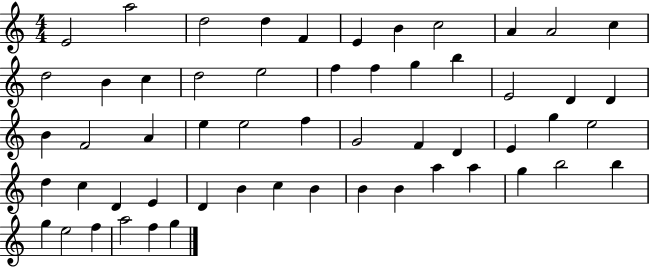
{
  \clef treble
  \numericTimeSignature
  \time 4/4
  \key c \major
  e'2 a''2 | d''2 d''4 f'4 | e'4 b'4 c''2 | a'4 a'2 c''4 | \break d''2 b'4 c''4 | d''2 e''2 | f''4 f''4 g''4 b''4 | e'2 d'4 d'4 | \break b'4 f'2 a'4 | e''4 e''2 f''4 | g'2 f'4 d'4 | e'4 g''4 e''2 | \break d''4 c''4 d'4 e'4 | d'4 b'4 c''4 b'4 | b'4 b'4 a''4 a''4 | g''4 b''2 b''4 | \break g''4 e''2 f''4 | a''2 f''4 g''4 | \bar "|."
}